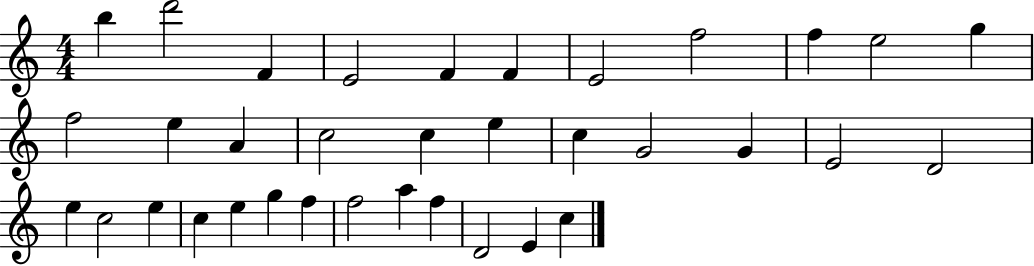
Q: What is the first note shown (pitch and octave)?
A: B5